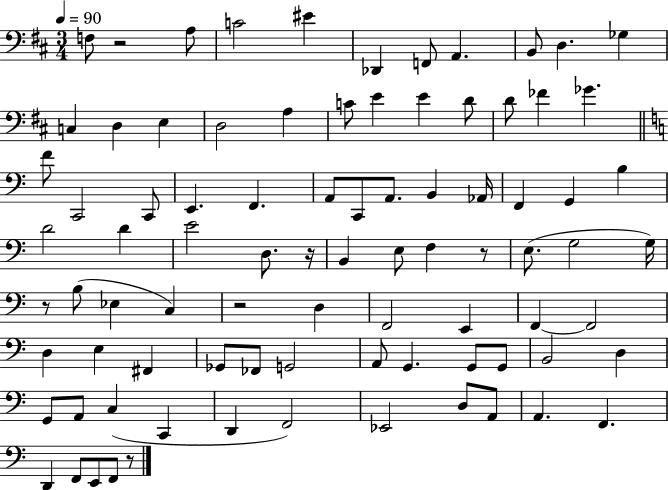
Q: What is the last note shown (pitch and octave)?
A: F2